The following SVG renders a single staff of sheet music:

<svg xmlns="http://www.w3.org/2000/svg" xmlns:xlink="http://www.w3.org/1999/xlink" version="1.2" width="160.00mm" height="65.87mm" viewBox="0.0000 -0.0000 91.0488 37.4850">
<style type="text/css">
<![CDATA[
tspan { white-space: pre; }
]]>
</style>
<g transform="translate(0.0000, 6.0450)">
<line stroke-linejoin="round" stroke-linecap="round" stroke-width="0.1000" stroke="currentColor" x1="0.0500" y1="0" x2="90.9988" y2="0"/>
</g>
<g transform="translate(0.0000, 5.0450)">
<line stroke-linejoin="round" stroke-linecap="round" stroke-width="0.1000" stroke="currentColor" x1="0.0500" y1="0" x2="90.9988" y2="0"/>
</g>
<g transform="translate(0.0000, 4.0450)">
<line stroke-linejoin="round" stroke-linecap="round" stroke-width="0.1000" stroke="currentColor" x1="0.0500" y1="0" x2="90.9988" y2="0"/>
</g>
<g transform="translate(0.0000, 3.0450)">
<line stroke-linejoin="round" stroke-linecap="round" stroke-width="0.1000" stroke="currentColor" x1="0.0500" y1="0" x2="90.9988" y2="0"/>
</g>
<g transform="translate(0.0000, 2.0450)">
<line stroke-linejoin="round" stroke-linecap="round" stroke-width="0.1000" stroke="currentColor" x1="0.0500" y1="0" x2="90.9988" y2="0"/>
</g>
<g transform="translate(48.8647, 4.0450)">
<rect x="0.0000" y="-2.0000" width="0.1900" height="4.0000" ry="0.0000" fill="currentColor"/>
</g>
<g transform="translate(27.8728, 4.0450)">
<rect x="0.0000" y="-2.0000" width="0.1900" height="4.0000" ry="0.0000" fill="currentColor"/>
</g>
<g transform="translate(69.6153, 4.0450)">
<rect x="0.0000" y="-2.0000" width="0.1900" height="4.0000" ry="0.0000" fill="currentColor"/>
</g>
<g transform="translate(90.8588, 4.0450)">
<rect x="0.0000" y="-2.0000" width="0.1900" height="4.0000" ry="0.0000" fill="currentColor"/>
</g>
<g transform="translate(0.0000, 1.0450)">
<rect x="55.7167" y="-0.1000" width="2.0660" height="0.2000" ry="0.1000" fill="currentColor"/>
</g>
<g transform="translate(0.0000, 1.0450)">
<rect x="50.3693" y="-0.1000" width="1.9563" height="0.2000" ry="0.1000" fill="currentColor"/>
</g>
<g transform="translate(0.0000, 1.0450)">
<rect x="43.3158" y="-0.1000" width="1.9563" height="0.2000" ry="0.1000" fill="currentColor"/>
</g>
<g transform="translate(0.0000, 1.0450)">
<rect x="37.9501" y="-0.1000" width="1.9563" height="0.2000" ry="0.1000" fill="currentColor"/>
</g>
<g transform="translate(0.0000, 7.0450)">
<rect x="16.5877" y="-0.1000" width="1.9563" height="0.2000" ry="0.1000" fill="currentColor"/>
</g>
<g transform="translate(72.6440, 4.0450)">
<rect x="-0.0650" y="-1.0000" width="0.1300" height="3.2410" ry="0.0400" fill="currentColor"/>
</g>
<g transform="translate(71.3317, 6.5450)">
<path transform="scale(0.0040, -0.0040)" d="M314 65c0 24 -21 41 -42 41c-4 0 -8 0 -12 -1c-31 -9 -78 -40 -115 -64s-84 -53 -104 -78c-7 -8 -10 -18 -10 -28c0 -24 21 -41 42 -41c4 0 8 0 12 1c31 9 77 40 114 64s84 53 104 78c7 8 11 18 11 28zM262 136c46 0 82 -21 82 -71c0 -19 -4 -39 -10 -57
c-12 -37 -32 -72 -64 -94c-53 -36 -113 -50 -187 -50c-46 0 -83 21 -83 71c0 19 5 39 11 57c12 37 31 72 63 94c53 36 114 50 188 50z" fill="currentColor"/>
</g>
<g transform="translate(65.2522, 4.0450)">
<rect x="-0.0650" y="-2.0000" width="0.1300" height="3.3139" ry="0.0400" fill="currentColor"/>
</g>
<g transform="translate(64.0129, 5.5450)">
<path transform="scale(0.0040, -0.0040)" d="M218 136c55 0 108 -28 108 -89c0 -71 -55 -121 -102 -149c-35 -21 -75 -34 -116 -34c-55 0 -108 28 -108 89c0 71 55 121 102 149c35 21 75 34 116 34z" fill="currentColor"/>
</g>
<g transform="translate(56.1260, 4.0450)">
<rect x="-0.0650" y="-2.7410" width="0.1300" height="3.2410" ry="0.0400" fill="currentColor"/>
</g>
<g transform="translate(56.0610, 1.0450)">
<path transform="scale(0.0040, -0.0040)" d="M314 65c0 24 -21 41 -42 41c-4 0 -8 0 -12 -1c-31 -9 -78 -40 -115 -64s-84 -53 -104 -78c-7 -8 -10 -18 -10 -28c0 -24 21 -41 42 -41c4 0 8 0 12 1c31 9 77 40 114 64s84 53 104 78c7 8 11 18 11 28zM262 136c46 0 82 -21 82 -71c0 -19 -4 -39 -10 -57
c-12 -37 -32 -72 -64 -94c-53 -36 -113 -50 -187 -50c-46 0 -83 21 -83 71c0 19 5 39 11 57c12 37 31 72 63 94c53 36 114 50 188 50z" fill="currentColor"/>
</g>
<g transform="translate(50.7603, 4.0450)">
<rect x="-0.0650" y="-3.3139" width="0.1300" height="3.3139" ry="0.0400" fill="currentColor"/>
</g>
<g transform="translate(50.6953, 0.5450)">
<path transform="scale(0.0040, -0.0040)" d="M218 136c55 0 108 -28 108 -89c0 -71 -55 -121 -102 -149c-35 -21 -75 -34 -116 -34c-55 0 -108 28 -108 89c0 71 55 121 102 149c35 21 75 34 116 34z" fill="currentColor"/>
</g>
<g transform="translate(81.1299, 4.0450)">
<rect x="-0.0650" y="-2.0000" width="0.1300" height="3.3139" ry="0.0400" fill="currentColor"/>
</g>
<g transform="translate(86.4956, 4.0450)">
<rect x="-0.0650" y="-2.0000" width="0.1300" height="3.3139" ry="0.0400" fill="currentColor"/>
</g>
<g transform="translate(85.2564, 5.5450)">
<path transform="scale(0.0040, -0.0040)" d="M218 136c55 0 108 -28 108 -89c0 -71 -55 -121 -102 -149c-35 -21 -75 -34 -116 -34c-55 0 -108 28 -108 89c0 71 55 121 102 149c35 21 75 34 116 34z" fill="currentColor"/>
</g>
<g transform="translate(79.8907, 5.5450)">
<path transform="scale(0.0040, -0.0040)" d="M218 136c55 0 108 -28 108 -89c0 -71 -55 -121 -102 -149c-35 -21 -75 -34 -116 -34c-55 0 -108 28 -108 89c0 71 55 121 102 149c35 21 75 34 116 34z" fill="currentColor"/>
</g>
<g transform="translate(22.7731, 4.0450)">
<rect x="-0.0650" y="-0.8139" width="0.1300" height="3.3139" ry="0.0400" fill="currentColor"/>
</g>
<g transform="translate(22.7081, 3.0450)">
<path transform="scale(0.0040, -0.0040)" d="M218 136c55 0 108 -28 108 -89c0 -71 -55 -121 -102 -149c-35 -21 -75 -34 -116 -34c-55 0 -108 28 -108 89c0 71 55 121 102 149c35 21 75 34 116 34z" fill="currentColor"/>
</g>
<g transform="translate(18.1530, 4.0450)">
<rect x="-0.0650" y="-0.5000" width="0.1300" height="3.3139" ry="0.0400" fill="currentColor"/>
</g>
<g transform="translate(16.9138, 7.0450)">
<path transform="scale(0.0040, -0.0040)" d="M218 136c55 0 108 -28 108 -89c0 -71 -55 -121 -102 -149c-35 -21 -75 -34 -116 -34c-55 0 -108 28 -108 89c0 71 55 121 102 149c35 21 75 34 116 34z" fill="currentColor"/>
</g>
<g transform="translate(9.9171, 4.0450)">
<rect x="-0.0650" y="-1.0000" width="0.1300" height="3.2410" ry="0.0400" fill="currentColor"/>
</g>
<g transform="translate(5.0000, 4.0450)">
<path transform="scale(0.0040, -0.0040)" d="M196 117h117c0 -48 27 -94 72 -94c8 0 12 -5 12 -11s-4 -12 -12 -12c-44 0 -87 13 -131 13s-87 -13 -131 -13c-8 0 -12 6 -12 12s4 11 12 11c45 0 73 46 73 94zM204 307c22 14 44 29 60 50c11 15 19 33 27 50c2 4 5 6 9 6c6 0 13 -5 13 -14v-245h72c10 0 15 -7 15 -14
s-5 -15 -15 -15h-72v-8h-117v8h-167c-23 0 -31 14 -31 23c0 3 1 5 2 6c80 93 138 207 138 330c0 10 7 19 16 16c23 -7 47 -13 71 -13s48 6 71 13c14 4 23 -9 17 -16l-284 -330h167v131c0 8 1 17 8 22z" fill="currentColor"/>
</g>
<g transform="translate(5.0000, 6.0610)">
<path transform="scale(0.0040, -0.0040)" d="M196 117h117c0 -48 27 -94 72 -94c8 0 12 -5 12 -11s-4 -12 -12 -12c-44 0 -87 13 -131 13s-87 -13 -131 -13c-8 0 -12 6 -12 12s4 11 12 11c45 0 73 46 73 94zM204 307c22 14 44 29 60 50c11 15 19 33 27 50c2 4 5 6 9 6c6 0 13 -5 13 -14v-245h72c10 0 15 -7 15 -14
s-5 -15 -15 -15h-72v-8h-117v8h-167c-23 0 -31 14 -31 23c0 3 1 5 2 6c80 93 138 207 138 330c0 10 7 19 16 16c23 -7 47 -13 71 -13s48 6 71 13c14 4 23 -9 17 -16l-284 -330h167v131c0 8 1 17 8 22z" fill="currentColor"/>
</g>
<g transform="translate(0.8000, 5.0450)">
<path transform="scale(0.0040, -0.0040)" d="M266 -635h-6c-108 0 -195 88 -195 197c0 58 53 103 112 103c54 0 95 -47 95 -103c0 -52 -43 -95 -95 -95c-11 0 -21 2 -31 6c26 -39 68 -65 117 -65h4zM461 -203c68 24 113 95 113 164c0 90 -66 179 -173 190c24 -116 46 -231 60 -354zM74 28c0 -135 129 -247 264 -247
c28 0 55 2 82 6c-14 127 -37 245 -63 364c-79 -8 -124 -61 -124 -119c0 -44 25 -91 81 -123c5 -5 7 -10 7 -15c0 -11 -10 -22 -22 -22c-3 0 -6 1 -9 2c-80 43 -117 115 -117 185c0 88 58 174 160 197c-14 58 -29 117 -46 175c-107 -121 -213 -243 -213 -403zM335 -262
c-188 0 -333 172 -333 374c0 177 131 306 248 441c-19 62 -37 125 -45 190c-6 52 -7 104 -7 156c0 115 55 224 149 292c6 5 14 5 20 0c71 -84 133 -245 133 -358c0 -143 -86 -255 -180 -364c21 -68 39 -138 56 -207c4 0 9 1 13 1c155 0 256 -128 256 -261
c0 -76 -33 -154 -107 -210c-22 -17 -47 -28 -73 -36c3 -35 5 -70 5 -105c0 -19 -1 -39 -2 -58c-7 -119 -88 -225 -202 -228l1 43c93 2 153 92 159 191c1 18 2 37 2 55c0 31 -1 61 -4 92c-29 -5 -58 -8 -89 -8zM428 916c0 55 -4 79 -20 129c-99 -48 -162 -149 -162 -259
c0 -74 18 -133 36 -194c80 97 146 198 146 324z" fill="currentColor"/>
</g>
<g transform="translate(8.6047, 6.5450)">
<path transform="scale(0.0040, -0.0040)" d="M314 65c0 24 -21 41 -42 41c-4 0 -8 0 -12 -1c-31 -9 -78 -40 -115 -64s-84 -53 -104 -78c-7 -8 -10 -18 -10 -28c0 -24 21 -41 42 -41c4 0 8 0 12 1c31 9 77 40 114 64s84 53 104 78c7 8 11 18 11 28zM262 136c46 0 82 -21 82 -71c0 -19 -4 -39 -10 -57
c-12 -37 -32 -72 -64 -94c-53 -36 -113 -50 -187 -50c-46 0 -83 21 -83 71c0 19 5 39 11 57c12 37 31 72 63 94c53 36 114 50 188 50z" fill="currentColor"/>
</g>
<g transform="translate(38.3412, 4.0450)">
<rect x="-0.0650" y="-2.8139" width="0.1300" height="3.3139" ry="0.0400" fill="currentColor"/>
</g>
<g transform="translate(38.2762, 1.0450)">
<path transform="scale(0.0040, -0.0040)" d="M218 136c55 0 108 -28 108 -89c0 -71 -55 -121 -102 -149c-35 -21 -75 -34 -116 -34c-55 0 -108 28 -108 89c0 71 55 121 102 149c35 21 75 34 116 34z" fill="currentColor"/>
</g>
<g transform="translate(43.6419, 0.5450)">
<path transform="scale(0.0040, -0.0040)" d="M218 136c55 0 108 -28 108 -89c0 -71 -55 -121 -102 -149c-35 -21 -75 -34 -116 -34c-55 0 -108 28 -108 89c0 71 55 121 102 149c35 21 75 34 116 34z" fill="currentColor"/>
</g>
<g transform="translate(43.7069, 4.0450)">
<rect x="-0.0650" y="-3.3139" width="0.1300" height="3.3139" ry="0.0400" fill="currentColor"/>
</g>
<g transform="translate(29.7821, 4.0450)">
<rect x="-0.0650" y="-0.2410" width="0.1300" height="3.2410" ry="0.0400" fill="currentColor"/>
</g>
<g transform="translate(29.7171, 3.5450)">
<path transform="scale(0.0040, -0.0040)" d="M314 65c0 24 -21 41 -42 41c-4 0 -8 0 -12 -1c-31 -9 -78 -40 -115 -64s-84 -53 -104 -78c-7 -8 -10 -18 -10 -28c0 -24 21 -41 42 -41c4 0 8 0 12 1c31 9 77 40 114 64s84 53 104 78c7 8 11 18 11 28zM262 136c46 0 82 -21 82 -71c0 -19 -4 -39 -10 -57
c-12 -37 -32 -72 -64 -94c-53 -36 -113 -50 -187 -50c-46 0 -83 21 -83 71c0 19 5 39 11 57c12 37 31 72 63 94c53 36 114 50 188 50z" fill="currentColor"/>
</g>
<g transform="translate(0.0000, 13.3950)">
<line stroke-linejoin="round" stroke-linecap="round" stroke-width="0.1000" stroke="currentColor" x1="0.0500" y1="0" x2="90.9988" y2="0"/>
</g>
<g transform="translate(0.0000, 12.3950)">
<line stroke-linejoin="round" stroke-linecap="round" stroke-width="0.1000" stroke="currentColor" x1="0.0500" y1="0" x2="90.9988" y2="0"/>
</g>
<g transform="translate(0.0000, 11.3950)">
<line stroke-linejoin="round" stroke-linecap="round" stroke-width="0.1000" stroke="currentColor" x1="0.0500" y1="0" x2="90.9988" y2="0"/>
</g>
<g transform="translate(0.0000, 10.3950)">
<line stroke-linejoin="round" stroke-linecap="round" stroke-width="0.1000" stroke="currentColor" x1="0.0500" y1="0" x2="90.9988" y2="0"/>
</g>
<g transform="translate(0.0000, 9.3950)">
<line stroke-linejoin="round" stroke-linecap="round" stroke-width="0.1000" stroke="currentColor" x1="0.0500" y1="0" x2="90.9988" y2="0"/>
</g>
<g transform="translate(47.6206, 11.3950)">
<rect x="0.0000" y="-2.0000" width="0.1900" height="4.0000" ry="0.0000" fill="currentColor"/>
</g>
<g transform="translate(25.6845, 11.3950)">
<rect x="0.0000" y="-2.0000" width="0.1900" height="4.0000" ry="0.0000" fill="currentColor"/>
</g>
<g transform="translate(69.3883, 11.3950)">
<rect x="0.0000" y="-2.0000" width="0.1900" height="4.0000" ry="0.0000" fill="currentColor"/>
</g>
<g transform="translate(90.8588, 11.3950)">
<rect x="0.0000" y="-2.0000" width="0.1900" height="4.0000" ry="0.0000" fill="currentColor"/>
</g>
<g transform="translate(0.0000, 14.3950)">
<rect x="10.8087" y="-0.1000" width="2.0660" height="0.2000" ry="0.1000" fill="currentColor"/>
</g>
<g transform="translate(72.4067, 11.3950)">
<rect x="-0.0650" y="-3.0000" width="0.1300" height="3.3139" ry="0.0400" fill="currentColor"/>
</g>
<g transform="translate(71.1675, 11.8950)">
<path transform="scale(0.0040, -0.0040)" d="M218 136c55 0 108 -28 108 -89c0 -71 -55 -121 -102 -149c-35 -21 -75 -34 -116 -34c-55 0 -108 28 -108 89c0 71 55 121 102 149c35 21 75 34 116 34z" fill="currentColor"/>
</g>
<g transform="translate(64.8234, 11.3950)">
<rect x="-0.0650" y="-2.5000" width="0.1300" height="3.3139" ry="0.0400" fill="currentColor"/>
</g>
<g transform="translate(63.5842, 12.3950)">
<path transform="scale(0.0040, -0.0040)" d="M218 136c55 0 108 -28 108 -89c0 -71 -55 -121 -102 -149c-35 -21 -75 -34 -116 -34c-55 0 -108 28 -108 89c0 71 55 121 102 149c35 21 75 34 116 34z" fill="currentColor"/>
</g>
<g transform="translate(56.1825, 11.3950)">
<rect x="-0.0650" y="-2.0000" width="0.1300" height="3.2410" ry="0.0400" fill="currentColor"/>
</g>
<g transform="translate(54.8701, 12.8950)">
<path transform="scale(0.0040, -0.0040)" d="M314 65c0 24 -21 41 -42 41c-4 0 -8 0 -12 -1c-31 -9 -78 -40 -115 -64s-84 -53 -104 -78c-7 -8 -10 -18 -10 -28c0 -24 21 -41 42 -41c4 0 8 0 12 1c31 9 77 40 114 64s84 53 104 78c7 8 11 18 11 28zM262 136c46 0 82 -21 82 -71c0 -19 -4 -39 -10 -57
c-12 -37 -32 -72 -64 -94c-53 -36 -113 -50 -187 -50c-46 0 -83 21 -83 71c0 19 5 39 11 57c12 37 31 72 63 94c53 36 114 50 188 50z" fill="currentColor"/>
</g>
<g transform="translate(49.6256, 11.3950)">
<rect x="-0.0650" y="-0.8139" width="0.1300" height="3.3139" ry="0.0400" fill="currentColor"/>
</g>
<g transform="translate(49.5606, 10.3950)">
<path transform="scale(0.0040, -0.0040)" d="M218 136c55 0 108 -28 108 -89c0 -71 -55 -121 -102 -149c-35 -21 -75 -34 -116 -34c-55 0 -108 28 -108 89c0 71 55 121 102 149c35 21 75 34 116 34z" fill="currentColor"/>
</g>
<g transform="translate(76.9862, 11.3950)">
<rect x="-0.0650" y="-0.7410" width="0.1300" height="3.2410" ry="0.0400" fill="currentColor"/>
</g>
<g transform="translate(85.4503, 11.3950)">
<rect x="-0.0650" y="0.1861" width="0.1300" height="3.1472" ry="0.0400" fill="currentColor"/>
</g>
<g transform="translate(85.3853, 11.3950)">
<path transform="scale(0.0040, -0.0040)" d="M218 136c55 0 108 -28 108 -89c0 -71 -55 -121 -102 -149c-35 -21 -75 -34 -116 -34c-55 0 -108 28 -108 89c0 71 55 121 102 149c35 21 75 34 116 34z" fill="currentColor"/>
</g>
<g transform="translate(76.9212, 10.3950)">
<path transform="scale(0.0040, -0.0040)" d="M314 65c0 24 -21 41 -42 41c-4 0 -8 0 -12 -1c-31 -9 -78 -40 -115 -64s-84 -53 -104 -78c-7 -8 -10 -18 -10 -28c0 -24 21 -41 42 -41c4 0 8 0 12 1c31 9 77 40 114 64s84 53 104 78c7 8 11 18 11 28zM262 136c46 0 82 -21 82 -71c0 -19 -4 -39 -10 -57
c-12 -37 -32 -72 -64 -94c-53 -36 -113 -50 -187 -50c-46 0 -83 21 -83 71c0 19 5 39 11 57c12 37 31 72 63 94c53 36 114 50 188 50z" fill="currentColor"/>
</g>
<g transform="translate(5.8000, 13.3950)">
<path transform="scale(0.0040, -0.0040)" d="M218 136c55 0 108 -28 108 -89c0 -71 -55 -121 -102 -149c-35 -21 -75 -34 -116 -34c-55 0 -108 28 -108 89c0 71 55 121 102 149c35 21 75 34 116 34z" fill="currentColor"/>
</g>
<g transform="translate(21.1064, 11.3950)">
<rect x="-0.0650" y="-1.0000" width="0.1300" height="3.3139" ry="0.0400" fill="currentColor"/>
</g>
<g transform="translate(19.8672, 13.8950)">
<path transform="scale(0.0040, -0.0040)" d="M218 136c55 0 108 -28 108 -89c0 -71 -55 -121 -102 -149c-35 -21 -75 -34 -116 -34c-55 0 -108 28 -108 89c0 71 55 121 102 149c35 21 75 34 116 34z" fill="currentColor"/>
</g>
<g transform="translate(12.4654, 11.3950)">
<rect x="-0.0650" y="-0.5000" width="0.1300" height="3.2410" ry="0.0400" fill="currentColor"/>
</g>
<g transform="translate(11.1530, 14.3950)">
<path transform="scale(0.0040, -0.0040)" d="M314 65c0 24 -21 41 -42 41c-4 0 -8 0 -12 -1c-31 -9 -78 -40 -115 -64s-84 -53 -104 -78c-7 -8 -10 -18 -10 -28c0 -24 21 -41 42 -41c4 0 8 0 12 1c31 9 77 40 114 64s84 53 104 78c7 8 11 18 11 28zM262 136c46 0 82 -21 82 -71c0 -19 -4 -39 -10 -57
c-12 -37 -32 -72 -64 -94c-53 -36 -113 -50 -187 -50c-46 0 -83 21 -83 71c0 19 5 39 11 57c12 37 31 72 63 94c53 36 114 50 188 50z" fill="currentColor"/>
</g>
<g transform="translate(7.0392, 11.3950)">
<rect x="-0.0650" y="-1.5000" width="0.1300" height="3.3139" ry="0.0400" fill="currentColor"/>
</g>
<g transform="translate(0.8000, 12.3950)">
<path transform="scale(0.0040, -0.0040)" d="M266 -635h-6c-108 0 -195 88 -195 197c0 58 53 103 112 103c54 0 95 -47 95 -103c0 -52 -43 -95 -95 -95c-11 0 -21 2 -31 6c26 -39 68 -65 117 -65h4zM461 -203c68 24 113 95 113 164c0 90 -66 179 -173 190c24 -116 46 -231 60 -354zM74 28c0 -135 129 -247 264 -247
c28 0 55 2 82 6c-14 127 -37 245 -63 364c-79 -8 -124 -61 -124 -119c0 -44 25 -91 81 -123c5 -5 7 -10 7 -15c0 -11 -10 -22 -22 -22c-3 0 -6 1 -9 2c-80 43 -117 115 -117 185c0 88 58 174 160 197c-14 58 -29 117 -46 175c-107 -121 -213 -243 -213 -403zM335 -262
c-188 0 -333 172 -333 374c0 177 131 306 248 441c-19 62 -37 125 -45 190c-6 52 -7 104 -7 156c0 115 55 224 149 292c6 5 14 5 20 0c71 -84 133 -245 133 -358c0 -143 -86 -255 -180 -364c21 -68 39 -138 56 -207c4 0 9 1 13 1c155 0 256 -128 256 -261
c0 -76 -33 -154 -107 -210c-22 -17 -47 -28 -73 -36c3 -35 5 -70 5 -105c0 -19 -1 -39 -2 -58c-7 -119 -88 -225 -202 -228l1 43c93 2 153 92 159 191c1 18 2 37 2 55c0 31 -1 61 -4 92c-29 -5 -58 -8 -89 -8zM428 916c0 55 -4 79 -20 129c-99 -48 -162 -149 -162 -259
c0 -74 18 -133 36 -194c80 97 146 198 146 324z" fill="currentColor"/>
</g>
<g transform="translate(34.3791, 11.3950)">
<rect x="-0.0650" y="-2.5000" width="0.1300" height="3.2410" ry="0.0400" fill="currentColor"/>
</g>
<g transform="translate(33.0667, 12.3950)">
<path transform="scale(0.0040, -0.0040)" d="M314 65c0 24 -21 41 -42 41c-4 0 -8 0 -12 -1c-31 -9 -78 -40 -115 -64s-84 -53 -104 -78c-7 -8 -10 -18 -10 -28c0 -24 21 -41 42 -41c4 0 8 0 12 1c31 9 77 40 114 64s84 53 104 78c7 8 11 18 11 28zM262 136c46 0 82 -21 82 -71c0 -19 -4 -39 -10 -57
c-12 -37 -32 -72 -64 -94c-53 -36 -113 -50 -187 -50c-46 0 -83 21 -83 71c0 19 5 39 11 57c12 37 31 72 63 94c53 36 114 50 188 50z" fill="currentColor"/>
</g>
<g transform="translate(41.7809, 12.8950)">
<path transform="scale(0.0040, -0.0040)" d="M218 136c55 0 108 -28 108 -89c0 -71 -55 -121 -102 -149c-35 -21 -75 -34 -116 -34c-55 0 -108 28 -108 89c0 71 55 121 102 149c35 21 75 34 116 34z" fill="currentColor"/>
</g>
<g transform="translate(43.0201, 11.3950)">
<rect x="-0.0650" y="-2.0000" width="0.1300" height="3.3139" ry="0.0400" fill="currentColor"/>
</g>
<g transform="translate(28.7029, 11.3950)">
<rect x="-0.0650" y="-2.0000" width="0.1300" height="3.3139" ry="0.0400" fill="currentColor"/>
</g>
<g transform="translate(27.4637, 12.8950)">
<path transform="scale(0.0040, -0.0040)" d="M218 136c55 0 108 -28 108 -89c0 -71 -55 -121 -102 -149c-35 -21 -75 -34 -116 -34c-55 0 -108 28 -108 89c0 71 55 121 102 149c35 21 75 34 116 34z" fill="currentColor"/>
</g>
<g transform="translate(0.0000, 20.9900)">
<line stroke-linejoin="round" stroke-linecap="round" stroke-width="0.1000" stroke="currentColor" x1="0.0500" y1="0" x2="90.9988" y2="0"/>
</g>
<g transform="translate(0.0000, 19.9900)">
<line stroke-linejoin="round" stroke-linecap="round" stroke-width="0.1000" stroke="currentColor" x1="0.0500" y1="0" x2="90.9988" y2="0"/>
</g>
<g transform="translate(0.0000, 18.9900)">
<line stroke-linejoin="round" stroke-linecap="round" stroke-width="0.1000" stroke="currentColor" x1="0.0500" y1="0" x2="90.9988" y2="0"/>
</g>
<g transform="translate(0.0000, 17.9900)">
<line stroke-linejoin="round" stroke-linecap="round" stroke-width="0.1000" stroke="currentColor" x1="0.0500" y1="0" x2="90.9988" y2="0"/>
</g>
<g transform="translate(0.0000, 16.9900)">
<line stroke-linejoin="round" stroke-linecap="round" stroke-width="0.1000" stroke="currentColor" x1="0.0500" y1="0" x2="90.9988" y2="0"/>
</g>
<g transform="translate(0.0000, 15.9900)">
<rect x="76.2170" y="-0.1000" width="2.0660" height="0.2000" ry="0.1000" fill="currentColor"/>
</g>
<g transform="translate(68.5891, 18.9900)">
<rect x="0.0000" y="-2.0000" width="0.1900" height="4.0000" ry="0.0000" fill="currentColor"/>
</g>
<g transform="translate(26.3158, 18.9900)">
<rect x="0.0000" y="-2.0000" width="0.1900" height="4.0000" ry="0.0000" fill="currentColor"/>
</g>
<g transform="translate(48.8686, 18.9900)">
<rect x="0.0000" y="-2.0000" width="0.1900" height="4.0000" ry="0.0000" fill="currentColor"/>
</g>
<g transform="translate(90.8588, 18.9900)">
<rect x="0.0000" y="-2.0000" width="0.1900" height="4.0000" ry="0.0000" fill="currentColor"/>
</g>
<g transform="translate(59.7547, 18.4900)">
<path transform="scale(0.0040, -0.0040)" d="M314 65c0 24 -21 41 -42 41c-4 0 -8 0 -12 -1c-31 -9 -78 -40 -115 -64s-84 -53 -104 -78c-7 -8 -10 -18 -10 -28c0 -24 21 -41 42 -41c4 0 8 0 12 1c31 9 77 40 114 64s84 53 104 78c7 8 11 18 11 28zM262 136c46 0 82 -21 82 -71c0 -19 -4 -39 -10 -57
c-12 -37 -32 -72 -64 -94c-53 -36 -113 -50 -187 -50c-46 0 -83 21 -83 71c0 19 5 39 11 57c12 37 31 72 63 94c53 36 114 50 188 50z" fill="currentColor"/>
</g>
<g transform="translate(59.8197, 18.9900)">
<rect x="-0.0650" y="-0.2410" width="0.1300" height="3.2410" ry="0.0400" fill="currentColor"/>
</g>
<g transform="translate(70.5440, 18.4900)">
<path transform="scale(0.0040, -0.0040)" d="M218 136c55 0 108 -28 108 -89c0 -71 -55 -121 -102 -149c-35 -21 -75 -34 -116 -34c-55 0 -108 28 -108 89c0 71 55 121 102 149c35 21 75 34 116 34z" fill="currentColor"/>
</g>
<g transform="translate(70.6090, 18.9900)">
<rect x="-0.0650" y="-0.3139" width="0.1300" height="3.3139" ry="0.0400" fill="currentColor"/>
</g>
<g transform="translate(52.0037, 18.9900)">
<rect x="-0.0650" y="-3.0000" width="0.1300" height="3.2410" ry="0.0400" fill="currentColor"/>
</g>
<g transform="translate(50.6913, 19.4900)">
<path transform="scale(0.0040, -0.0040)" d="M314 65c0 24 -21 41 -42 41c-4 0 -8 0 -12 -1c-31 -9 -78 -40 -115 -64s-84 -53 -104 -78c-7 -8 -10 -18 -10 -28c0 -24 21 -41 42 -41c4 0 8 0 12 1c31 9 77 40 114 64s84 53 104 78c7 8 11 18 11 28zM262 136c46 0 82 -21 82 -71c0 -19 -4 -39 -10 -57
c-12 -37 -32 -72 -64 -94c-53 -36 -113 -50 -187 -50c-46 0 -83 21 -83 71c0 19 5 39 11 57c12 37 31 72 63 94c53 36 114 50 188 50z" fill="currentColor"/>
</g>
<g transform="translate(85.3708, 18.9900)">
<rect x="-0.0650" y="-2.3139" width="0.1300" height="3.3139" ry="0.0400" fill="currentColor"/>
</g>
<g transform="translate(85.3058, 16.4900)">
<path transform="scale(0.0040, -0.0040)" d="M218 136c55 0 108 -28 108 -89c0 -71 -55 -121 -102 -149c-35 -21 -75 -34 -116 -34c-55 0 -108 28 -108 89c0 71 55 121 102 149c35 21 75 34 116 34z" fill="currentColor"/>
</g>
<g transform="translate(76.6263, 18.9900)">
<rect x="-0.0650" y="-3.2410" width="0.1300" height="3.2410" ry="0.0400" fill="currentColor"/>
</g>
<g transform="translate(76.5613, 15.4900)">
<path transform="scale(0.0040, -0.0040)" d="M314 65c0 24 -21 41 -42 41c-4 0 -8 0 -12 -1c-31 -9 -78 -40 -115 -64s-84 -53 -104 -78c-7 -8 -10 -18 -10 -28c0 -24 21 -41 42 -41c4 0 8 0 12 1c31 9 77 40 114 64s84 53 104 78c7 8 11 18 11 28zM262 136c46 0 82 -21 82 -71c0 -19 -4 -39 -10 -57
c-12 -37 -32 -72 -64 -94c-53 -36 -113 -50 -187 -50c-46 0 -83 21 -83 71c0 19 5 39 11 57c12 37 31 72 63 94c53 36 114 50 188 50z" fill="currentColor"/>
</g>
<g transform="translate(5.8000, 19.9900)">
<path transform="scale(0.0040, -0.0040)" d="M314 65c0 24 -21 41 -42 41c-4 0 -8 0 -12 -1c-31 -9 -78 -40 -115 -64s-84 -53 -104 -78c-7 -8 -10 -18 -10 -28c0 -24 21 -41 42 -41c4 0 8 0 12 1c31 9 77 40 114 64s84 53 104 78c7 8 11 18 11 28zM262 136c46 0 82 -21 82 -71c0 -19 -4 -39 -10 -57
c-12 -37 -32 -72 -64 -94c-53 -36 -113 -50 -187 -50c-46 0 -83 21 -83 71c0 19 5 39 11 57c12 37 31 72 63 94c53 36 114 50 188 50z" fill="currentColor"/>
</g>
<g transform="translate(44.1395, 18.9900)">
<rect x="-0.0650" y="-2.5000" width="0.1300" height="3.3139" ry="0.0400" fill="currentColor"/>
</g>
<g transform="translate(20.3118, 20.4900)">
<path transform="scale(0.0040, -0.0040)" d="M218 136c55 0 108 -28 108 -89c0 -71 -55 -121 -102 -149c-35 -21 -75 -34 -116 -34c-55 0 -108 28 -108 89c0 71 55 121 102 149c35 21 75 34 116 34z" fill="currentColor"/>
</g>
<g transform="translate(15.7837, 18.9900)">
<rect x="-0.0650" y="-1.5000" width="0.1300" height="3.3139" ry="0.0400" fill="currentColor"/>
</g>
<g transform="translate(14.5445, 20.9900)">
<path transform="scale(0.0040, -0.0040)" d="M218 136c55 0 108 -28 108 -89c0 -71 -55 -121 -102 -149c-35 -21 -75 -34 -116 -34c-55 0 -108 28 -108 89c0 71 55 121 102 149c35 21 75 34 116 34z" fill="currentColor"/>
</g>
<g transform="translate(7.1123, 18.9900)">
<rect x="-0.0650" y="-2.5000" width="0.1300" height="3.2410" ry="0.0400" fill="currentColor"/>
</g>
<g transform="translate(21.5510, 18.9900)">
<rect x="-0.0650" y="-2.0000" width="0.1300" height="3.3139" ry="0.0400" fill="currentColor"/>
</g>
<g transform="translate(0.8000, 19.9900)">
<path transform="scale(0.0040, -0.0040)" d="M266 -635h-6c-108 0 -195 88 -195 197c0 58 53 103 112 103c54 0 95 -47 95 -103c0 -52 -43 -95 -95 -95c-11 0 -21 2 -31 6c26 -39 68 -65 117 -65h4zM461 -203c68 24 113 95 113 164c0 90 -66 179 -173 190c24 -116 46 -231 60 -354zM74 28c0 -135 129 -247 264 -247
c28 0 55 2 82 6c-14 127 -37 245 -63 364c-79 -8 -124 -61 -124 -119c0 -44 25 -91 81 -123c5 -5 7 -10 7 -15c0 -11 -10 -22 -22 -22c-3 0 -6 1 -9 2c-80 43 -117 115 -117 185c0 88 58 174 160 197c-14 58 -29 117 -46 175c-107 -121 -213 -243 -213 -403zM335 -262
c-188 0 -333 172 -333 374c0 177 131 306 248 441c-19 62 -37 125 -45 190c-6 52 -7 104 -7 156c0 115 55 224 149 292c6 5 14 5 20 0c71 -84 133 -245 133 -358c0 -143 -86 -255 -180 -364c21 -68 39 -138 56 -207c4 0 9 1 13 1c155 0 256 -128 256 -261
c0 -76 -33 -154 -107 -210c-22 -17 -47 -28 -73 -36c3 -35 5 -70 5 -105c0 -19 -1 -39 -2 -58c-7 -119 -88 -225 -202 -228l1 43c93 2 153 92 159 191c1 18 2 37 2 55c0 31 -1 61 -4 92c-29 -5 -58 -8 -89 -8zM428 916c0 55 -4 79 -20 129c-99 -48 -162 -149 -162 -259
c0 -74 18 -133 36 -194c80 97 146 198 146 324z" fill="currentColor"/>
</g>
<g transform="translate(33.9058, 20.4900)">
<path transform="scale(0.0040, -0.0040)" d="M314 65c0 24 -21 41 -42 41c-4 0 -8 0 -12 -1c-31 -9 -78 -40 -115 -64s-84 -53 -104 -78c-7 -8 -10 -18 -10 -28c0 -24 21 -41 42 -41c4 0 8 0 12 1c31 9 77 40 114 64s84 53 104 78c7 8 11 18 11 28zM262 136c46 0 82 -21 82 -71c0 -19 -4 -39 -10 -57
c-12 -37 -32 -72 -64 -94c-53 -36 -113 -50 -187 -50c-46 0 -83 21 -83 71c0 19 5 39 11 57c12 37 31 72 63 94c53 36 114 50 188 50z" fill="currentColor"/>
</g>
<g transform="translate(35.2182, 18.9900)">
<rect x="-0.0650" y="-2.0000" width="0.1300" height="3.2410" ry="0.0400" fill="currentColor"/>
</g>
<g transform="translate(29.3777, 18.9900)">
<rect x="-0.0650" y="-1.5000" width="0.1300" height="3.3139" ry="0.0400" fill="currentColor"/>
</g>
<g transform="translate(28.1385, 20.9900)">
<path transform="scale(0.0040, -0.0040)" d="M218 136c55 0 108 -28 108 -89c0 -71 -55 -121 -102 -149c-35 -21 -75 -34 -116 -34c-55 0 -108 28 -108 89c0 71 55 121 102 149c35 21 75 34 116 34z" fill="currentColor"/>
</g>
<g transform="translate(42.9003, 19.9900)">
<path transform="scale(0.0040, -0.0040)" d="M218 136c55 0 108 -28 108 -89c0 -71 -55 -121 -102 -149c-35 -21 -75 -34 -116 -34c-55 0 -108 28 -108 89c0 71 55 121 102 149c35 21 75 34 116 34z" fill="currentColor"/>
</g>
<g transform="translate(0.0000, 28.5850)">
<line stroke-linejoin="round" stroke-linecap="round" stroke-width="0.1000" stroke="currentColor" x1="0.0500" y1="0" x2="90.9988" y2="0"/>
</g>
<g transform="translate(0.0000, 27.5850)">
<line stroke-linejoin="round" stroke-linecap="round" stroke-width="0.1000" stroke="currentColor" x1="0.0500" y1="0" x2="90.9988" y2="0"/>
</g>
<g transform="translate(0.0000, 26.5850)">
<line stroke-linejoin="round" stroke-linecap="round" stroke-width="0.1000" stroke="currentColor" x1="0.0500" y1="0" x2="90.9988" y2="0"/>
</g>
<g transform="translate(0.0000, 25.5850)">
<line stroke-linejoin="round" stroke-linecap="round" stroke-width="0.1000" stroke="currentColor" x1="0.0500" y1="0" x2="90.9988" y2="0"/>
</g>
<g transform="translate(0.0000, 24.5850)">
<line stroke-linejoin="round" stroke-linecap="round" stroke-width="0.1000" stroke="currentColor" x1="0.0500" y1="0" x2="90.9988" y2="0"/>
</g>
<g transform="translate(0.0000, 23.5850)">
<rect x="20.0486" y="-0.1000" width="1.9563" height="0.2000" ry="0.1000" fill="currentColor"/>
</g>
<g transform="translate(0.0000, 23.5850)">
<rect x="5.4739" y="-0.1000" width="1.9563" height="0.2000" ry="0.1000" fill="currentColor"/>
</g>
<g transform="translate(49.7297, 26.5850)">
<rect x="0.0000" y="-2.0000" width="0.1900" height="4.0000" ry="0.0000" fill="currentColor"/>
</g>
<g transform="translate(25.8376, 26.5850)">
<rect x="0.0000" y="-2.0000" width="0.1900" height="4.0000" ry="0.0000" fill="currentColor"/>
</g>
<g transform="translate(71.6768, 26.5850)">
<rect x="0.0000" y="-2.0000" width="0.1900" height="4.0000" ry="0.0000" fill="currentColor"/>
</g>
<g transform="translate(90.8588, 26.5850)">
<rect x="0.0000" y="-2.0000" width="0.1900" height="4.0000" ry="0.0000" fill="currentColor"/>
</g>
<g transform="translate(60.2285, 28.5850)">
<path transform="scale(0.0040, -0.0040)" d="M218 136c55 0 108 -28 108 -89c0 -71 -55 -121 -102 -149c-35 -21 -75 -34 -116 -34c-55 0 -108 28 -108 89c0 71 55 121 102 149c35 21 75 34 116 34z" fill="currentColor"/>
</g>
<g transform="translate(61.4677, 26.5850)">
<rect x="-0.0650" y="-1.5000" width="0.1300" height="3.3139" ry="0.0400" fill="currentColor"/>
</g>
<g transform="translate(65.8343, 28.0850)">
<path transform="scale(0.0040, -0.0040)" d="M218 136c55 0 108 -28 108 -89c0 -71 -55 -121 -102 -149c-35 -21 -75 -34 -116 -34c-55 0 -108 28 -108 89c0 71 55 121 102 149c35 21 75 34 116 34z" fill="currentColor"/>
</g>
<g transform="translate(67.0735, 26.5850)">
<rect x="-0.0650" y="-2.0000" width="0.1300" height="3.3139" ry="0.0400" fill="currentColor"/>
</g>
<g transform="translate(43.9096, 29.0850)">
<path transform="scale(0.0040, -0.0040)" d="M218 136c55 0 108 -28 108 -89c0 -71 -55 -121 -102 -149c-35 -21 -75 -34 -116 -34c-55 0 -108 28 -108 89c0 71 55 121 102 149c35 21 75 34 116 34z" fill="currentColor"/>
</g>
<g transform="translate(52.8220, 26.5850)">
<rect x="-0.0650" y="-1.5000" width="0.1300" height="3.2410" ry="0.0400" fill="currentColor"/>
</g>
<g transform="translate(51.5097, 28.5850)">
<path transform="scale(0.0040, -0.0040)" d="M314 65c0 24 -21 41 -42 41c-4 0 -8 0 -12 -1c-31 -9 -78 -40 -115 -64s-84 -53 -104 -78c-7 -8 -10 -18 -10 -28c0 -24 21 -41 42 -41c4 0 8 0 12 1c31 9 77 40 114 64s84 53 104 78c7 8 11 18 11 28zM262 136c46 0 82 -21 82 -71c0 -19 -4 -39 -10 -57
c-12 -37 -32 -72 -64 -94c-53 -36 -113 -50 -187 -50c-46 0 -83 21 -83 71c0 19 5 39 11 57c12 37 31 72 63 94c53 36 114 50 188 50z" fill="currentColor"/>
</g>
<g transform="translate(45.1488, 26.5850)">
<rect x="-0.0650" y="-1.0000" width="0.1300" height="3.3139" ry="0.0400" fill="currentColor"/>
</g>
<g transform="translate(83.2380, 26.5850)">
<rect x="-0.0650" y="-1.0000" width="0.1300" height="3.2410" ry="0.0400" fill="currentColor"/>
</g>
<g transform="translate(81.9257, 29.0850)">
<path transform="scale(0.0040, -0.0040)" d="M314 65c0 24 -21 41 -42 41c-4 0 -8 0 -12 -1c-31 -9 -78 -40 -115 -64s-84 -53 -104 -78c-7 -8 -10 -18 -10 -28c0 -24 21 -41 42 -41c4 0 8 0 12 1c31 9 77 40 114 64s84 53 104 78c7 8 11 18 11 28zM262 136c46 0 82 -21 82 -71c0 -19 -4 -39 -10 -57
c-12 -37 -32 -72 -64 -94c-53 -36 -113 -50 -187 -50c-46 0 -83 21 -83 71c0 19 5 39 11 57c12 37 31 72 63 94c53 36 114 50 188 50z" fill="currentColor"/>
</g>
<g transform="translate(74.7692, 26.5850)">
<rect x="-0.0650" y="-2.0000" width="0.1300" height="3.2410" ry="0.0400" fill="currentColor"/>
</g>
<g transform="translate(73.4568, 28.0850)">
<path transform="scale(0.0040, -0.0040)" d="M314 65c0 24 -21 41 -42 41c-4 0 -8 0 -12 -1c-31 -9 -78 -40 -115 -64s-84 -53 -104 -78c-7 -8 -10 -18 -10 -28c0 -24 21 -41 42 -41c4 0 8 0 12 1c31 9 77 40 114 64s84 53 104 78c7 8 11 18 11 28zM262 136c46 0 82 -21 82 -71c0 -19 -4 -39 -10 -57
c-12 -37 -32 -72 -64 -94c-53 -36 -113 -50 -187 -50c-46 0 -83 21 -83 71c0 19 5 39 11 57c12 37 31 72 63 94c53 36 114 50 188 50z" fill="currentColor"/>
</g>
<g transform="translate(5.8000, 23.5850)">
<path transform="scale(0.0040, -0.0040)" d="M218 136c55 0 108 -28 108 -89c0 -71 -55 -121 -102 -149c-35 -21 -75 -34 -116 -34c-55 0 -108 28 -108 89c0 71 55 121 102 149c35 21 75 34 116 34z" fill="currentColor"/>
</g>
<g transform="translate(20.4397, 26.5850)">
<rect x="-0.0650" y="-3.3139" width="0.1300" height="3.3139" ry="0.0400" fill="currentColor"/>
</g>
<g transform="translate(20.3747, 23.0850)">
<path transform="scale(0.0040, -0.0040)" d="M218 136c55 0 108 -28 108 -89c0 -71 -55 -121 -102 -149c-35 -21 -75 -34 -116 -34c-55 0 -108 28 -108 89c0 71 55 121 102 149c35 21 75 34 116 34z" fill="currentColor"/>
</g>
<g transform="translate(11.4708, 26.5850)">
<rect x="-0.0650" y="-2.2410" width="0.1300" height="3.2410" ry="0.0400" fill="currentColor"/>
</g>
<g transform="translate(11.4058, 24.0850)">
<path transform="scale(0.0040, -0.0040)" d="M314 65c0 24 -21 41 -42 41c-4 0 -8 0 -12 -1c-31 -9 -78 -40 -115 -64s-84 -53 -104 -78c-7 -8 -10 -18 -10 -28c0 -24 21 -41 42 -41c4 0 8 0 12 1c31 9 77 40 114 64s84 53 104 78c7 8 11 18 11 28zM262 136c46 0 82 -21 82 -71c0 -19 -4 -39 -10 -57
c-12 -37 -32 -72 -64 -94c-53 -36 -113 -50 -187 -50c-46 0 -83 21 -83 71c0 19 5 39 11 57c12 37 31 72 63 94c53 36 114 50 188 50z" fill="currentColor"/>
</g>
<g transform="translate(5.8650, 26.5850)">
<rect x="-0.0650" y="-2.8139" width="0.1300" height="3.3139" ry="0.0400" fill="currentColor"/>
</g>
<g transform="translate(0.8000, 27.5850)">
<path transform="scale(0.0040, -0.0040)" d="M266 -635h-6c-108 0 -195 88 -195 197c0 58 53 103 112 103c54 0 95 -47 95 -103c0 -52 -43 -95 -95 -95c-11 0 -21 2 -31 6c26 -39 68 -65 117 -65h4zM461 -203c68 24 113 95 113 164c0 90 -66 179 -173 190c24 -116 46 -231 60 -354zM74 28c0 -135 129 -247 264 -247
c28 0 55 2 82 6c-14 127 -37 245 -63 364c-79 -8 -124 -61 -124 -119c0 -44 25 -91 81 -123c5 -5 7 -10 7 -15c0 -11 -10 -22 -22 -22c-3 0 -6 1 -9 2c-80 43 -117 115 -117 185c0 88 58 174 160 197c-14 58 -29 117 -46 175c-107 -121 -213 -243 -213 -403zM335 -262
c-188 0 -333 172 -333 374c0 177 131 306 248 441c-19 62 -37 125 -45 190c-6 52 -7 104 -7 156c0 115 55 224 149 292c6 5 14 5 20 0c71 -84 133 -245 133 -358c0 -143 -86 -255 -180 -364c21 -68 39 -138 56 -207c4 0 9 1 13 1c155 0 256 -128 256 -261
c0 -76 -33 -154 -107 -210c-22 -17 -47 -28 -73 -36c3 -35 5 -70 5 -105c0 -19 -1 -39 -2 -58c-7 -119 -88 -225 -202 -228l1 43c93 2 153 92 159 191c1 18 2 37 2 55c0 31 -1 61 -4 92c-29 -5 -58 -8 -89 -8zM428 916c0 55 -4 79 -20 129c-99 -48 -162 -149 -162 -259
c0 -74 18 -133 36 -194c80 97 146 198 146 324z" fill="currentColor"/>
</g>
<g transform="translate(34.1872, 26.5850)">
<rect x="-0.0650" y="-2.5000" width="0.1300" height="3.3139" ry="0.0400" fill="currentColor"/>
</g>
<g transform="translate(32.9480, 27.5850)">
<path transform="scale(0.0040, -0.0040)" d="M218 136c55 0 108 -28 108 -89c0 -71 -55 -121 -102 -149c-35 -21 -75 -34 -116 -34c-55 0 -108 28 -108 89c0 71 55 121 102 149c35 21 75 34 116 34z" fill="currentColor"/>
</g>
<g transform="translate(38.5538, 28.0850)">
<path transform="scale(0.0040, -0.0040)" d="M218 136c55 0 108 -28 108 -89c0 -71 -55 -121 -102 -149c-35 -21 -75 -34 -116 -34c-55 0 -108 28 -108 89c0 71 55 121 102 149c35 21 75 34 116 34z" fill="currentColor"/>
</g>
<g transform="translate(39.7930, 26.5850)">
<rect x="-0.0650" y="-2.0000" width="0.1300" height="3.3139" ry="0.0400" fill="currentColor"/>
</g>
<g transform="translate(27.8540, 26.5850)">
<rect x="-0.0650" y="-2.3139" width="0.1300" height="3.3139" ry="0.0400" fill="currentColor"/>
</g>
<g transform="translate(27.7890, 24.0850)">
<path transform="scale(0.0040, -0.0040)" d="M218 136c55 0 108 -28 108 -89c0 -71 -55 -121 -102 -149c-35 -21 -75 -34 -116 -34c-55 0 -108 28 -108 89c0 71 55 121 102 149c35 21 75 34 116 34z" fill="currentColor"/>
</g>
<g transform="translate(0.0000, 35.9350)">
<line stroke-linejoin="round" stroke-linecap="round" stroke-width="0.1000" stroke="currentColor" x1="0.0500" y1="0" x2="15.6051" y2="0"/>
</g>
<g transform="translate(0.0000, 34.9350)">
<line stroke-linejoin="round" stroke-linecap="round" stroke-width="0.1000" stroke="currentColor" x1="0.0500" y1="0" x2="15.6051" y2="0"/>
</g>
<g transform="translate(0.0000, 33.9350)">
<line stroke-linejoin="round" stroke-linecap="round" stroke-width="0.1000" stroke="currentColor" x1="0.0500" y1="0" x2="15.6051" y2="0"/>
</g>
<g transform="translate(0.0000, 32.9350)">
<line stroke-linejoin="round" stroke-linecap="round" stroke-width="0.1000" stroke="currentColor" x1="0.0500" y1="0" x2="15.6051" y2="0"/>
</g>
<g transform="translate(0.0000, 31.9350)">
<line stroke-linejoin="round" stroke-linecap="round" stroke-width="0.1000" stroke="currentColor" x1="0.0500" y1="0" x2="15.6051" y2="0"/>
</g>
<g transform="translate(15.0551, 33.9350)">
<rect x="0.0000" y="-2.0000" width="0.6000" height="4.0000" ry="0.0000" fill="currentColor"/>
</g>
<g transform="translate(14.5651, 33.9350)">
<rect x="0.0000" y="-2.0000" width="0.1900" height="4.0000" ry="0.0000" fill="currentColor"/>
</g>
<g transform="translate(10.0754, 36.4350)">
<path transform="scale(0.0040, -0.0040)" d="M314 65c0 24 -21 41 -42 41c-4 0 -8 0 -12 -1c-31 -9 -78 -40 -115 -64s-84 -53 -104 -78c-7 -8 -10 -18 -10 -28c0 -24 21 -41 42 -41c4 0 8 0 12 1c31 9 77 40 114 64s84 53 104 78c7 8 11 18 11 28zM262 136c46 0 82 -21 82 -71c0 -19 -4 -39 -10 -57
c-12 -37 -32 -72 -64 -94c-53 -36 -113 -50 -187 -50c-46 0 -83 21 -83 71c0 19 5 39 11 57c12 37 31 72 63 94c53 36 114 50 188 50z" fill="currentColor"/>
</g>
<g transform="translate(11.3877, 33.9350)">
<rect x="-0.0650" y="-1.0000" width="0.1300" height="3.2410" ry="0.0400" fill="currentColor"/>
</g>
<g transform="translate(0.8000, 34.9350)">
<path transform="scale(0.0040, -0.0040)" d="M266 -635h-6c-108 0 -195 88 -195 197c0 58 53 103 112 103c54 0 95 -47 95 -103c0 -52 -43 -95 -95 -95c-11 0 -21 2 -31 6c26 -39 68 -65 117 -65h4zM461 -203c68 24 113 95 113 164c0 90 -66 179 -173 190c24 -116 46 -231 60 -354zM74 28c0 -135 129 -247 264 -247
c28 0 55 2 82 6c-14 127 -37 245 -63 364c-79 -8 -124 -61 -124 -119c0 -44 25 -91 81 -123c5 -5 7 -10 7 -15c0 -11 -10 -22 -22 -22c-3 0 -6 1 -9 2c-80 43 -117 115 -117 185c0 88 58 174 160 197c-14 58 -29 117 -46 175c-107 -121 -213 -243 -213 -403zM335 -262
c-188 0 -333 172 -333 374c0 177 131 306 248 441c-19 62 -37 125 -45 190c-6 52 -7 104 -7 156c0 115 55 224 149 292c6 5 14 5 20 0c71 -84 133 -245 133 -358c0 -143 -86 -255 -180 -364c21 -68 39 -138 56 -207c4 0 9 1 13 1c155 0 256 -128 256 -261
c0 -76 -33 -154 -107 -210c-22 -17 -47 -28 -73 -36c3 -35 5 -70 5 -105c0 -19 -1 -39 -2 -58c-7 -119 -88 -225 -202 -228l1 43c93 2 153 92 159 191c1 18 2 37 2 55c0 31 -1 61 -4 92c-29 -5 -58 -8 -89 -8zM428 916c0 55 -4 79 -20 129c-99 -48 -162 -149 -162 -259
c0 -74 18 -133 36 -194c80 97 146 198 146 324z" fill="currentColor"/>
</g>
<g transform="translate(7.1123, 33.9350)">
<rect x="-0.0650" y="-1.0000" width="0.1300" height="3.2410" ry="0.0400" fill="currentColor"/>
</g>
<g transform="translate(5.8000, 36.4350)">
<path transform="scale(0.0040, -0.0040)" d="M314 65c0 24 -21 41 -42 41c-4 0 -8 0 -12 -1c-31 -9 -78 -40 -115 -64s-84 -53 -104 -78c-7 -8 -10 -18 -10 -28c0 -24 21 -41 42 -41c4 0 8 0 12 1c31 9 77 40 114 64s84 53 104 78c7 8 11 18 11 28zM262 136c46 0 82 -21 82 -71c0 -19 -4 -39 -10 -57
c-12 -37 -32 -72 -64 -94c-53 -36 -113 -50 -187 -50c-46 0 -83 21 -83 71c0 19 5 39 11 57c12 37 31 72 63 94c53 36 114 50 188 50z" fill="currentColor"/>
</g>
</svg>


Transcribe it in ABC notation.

X:1
T:
M:4/4
L:1/8
K:C
D4 C2 d2 | c4 a2 b2 | b2 a4 F2 | D4 F2 F2 |
E2 C4 D2 | F2 G4 F2 | d2 F4 G2 | A2 d4 B2 |
G4 E2 F2 | E2 F4 G2 | A4 c4 | c2 b4 g2 |
a2 g4 b2 | g2 G2 F2 D2 | E4 E2 F2 | F4 D4 |
D4 D4 |]